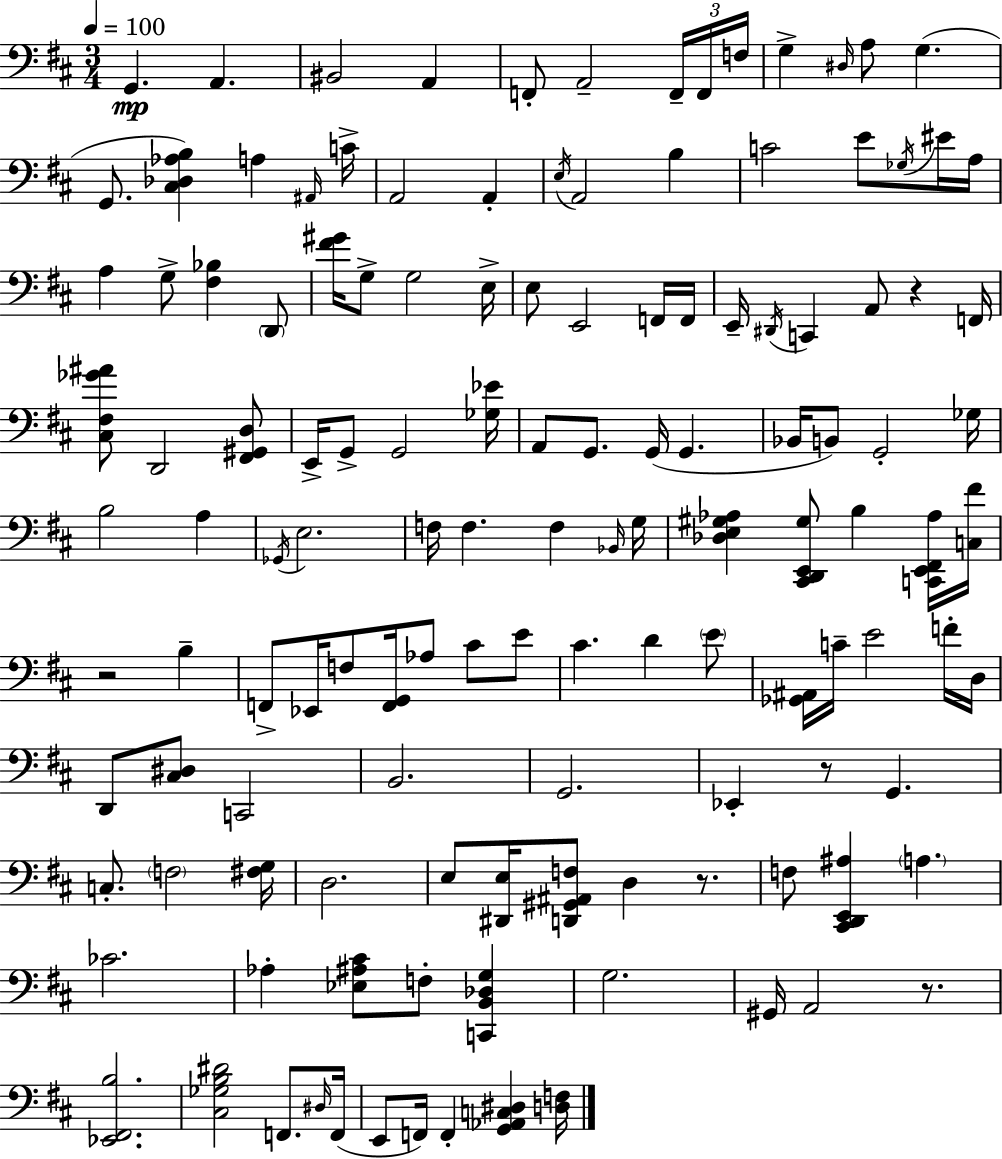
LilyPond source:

{
  \clef bass
  \numericTimeSignature
  \time 3/4
  \key d \major
  \tempo 4 = 100
  g,4.\mp a,4. | bis,2 a,4 | f,8-. a,2-- \tuplet 3/2 { f,16-- f,16 f16 } | g4-> \grace { dis16 } a8 g4.( | \break g,8. <cis des aes b>4) a4 \grace { ais,16 } c'16-> | a,2 a,4-. | \acciaccatura { e16 } a,2 b4 | c'2 e'8 \acciaccatura { ges16 } eis'16 a16 | \break a4 g8-> <fis bes>4 \parenthesize d,8 | <fis' gis'>16 g8-> g2 e16-> | e8 e,2 f,16 f,16 | e,16-- \acciaccatura { dis,16 } c,4 a,8 r4 f,16 | \break <cis fis ges' ais'>8 d,2 <fis, gis, d>8 | e,16-> g,8-> g,2 <ges ees'>16 | a,8 g,8. g,16( g,4. | bes,16 b,8) g,2-. ges16 | \break b2 a4 | \acciaccatura { ges,16 } e2. | f16 f4. f4 \grace { bes,16 } g16 | <des e gis aes>4 <cis, d, e, gis>8 b4 <c, e, fis, aes>16 <c fis'>16 | \break r2 b4-- | f,8-> ees,16 f8 <f, g,>16 aes8 cis'8 e'8 | cis'4. d'4 \parenthesize e'8 | <ges, ais,>16 c'16-- e'2 f'16-. d16 | \break d,8 <cis dis>8 c,2 | b,2. | g,2. | ees,4-. r8 g,4. | \break c8.-. \parenthesize f2 <fis g>16 | d2. | e8 <dis, e>16 <d, gis, ais, f>8 d4 r8. | f8 <cis, d, e, ais>4 \parenthesize a4. | \break ces'2. | aes4-. <ees ais cis'>8 f8-. <c, b, des g>4 | g2. | gis,16 a,2 r8. | \break <ees, fis, b>2. | <cis ges b dis'>2 f,8. \grace { dis16 }( f,16 | e,8 f,16) f,4-. <g, aes, c dis>4 <d f>16 | \bar "|."
}